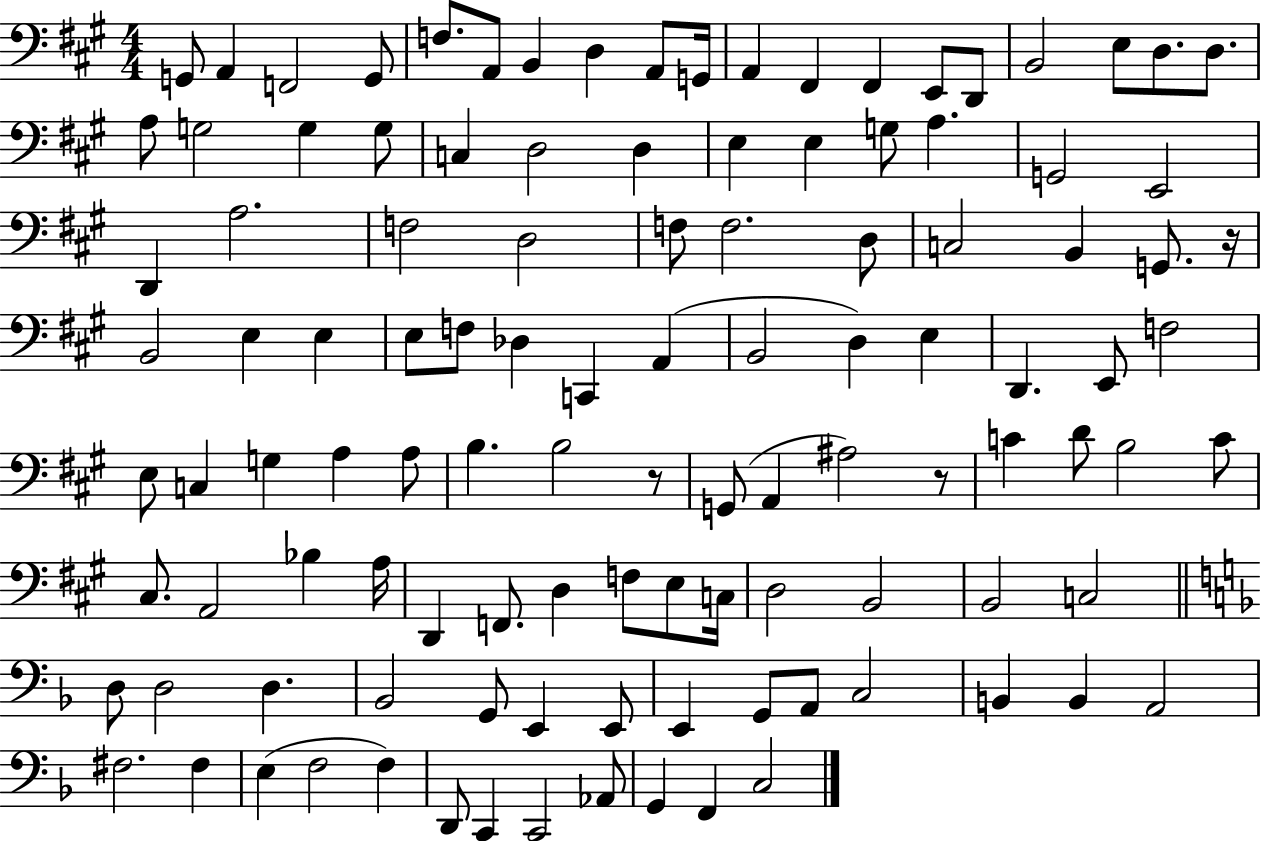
X:1
T:
M:4/4
L:1/8
K:A clef=bass
=G,, A,,2 =F,,4 =G,, | =F,3/2 A,, B,,2 D,2 A,, =G,,/2 | A,,2 F,,2 F,,2 E,, D,, | B,,4 E, D,3/2 D,3/2 |
A, =G,4 =G,2 =G, | =C,2 D,4 D,2 | E,2 E,2 =G, A,3 | =G,,4 E,,4 |
D,,2 A,6 | =F,4 D,4 | =F, =F,6 D, | =C,4 B,,2 =G,,3/2 z/2 |
B,,4 E,2 E,2 | E, =F, _D,2 =C,,2 (A,,2 | B,,4 D,2) E,2 | D,,3 E,, =F,4 |
E, =C,2 =G,2 A,2 A, | B,3 B,4 z | (=G,, A,,2 ^A,4) z | =C2 D B,4 =C |
C,3/2 A,,4 _B,2 A,/2 | D,,2 =F,,3/2 D,2 =F, E, =C,/2 | D,4 B,,4 | B,,4 =C,4 ||
K:F clef=bass
D, D,4 D,3 | B,,4 G,, E,,2 E,, | E,,2 G,, A,, C,4 | =B,,2 =B,,2 A,,4 |
^F,6 ^F,2 | (E,2 F,4 F,2) | D,, C,,2 C,,4 _A,, | G,,2 F,,2 C,4 |]